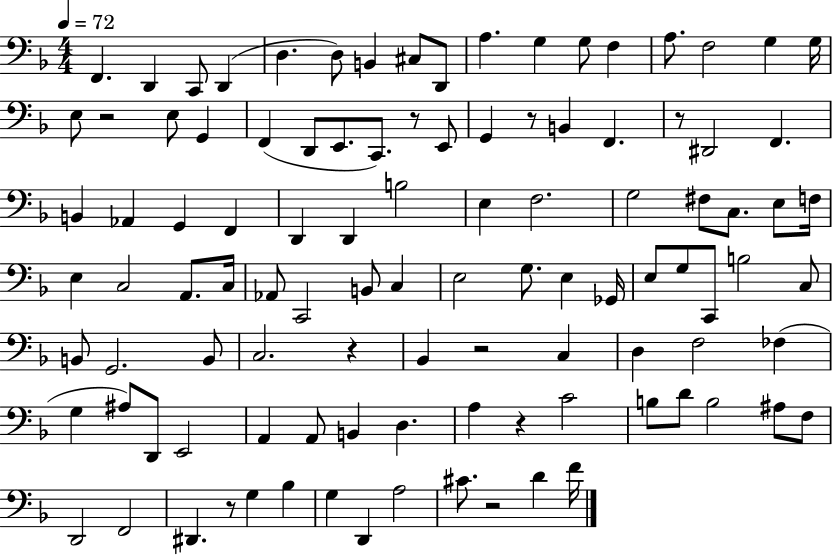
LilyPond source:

{
  \clef bass
  \numericTimeSignature
  \time 4/4
  \key f \major
  \tempo 4 = 72
  f,4. d,4 c,8 d,4( | d4. d8) b,4 cis8 d,8 | a4. g4 g8 f4 | a8. f2 g4 g16 | \break e8 r2 e8 g,4 | f,4( d,8 e,8. c,8.) r8 e,8 | g,4 r8 b,4 f,4. | r8 dis,2 f,4. | \break b,4 aes,4 g,4 f,4 | d,4 d,4 b2 | e4 f2. | g2 fis8 c8. e8 f16 | \break e4 c2 a,8. c16 | aes,8 c,2 b,8 c4 | e2 g8. e4 ges,16 | e8 g8 c,8 b2 c8 | \break b,8 g,2. b,8 | c2. r4 | bes,4 r2 c4 | d4 f2 fes4( | \break g4 ais8) d,8 e,2 | a,4 a,8 b,4 d4. | a4 r4 c'2 | b8 d'8 b2 ais8 f8 | \break d,2 f,2 | dis,4. r8 g4 bes4 | g4 d,4 a2 | cis'8. r2 d'4 f'16 | \break \bar "|."
}